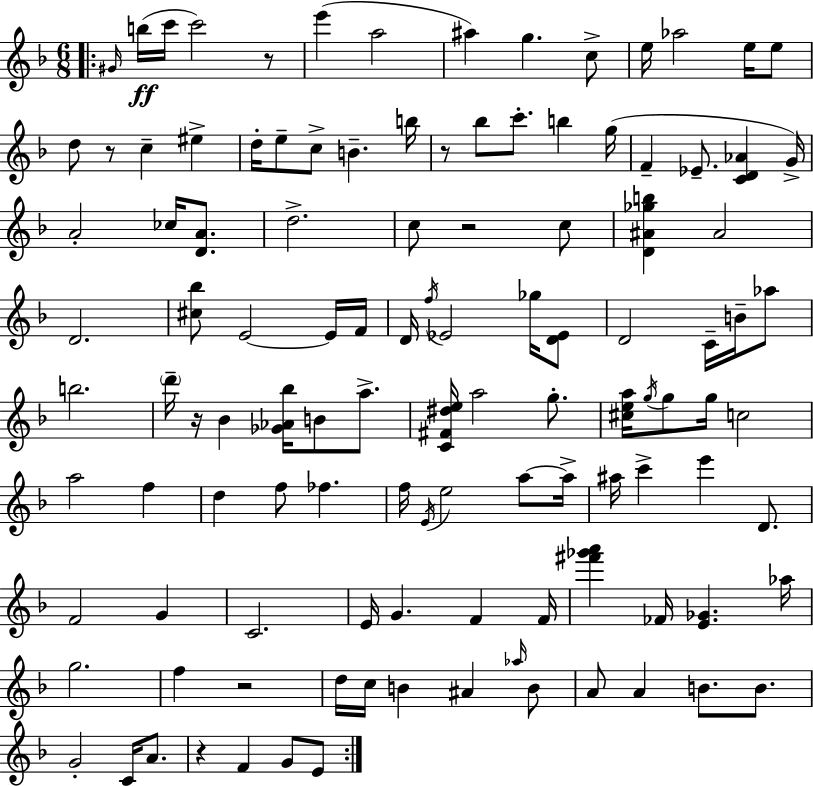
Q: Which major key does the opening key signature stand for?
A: F major